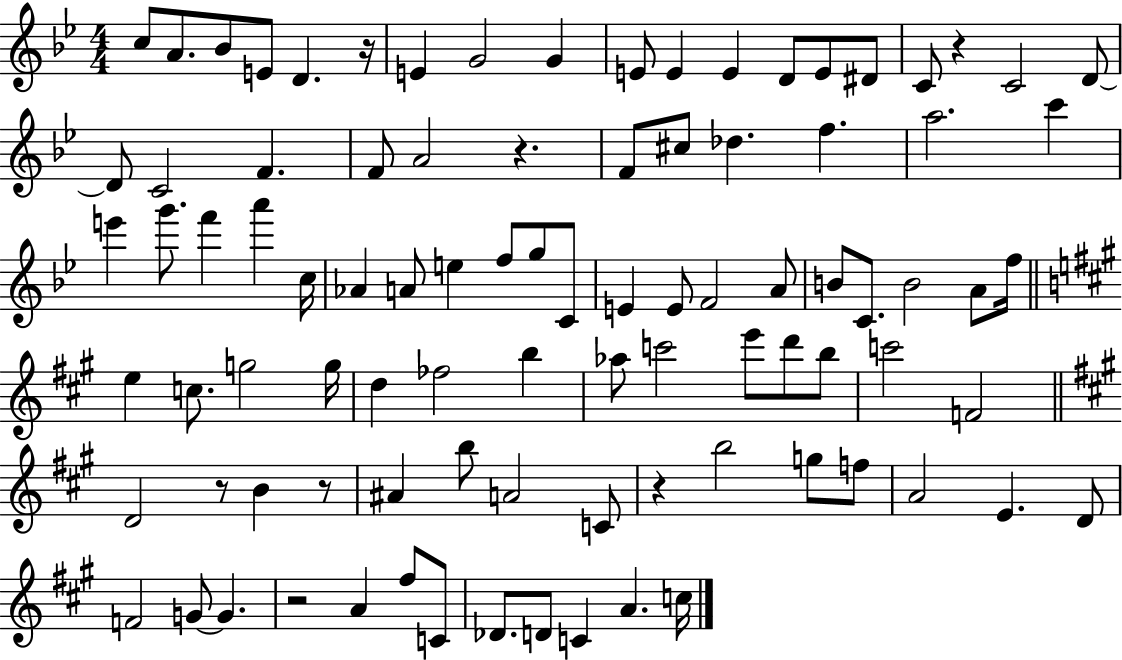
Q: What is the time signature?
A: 4/4